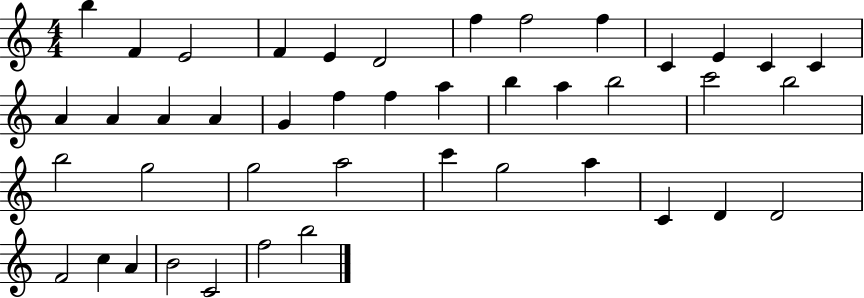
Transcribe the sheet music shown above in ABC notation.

X:1
T:
M:4/4
L:1/8
K:C
b2 F2 E4 | F2 E2 D4 | f2 f4 f2 | C2 E2 C2 C2 |
A2 A2 A2 A2 | G2 f2 f2 a2 | b2 a2 b4 | c'4 b4 |
b4 g4 | g4 a4 | c'2 g4 a2 | C2 D2 D4 |
F4 c2 A2 | B4 C4 | f4 b4 |]